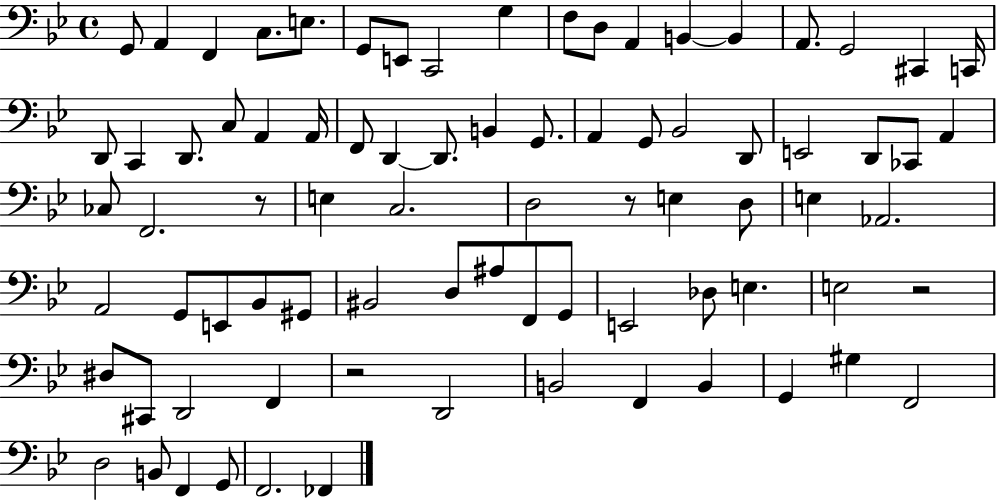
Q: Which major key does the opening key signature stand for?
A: Bb major